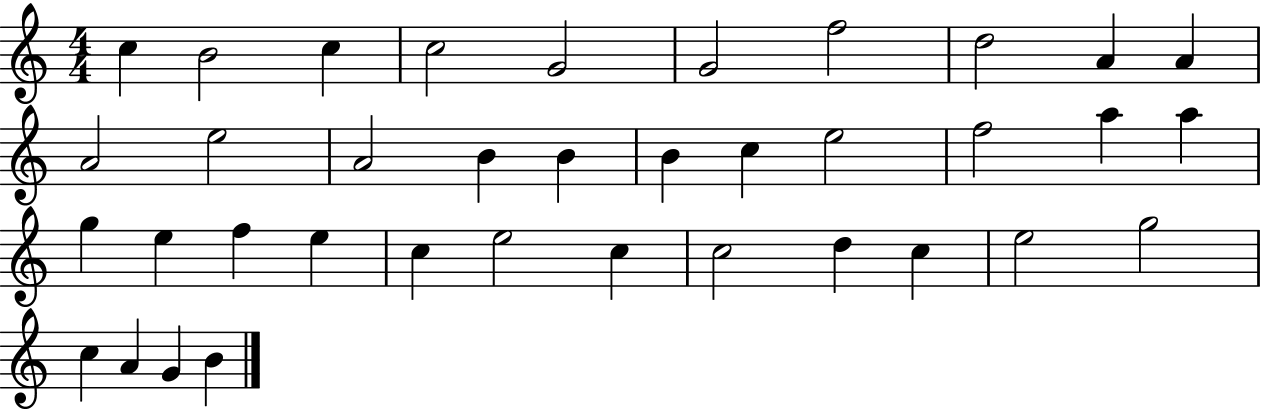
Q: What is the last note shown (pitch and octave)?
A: B4